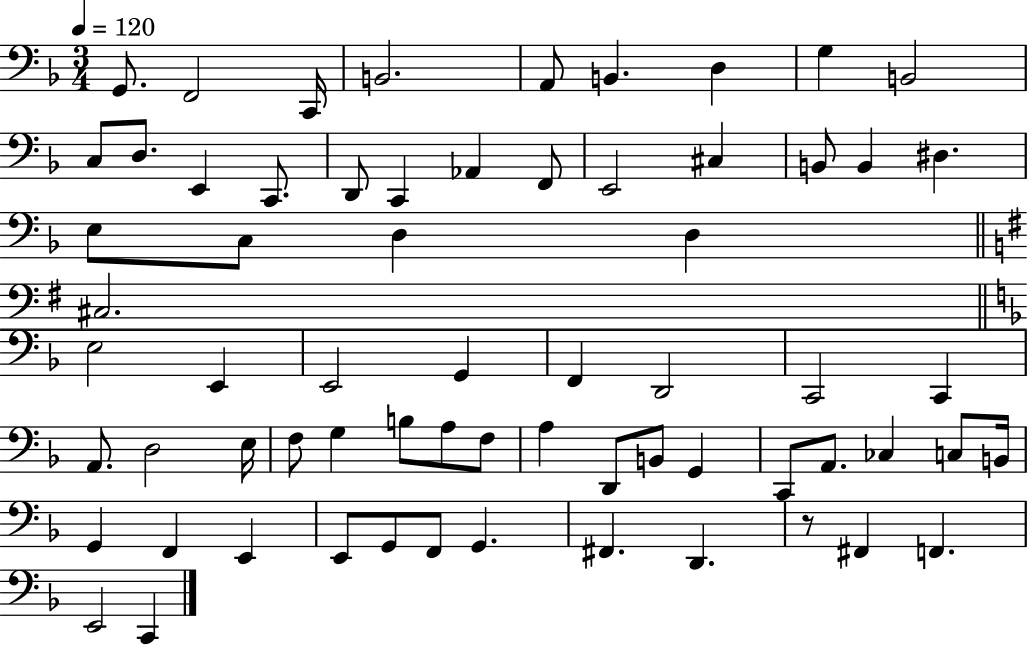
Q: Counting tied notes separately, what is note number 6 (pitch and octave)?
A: B2